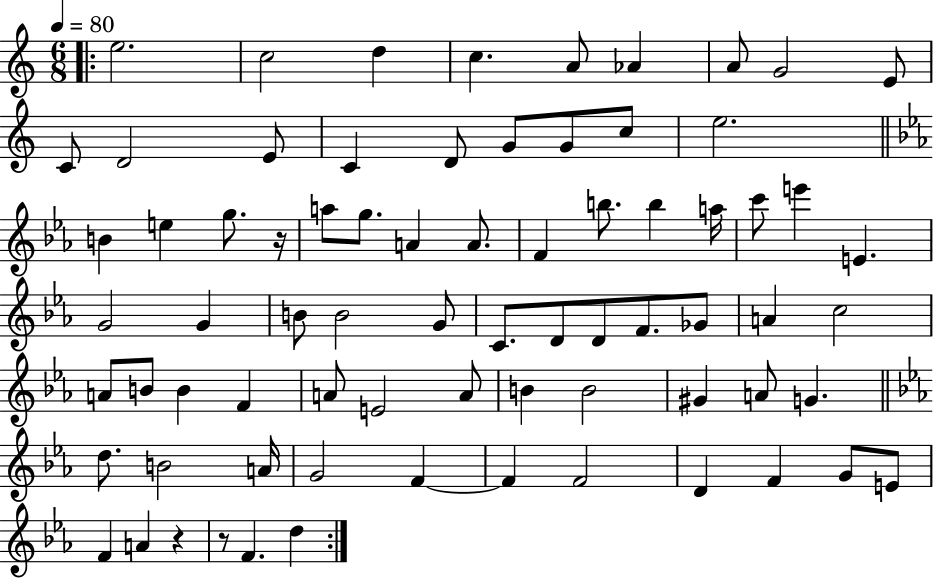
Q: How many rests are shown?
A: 3